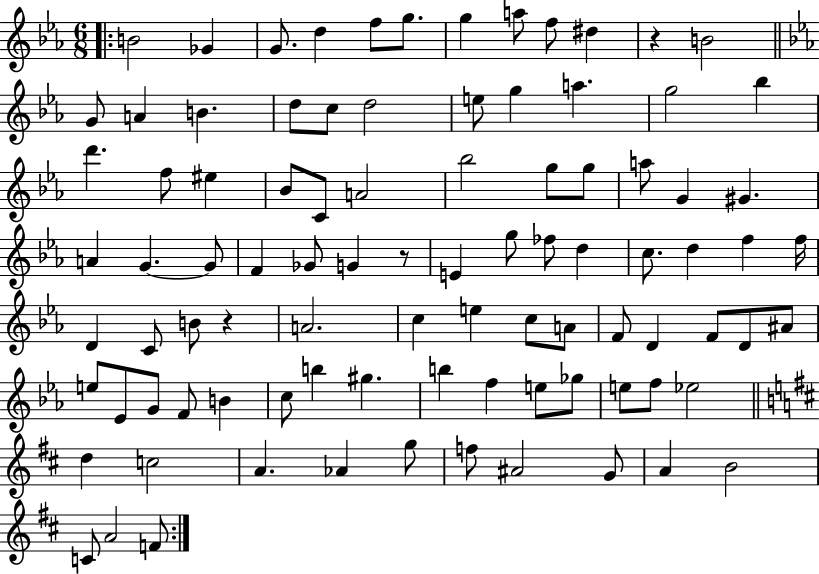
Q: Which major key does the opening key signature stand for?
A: Eb major